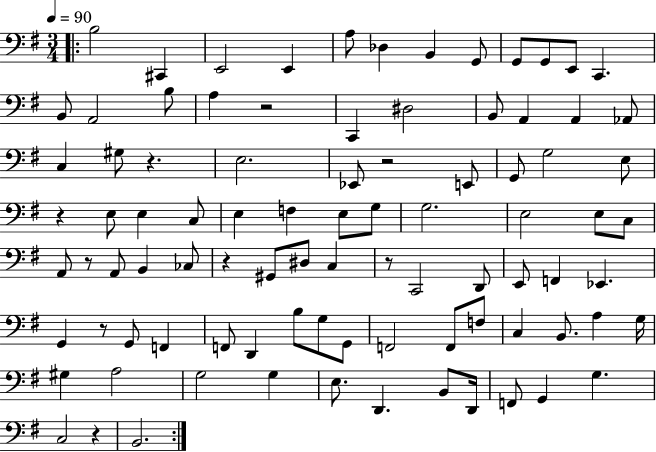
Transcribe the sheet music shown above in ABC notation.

X:1
T:
M:3/4
L:1/8
Q:1/4=90
K:G clef=bass
|: B,4 ^C,,2 | E,,4 E,,2 | A, _D,2 B,,2 G,, | G,, G,, E,, C,,3 |
B,, A,,4 B, | A,2 z4 | C,,2 ^D,4 | B,, A,,2 A,,2 _A,, |
C,2 ^G, z3 | E,6 | _E,, z4 =E,, | G,, G,4 E, |
z2 E, E,2 C, | E,2 =F,2 E, G, | G,6 | E,4 E, C, |
A,, z A,, B,,2 _C, | z2 ^G,, ^D, C,2 | z C,,4 D,, | E,, =F,,2 _E,,3 |
G,,2 z G,, =F,,2 | =F,, D,,2 B, G, G,, | =F,,4 =F,, =F, | C,2 B,,3/2 A,2 G,/2 |
^G,2 A,4 | G,4 G,2 | E,3/2 D,,3 B,, D,,/2 | =F,, G,,2 G,3 |
C,4 z2 | B,,6 :|